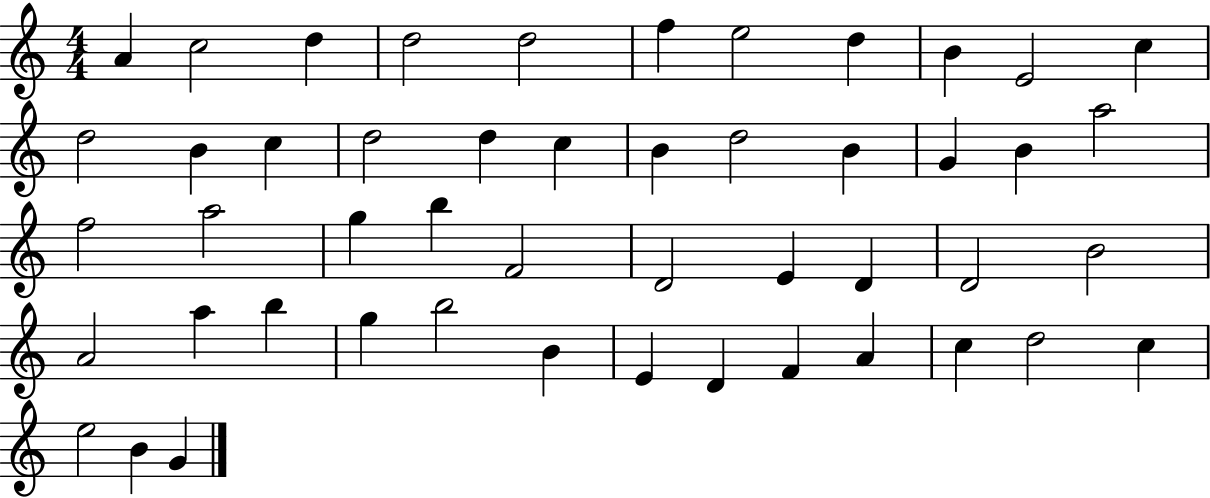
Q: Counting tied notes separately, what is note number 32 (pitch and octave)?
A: D4